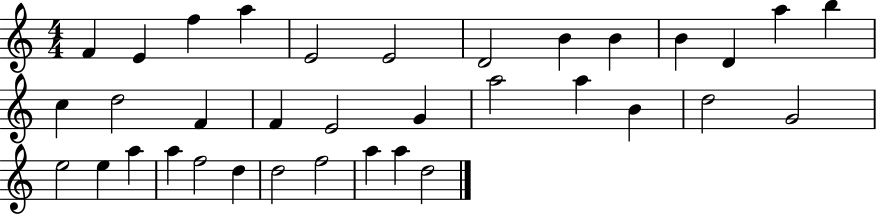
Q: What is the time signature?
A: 4/4